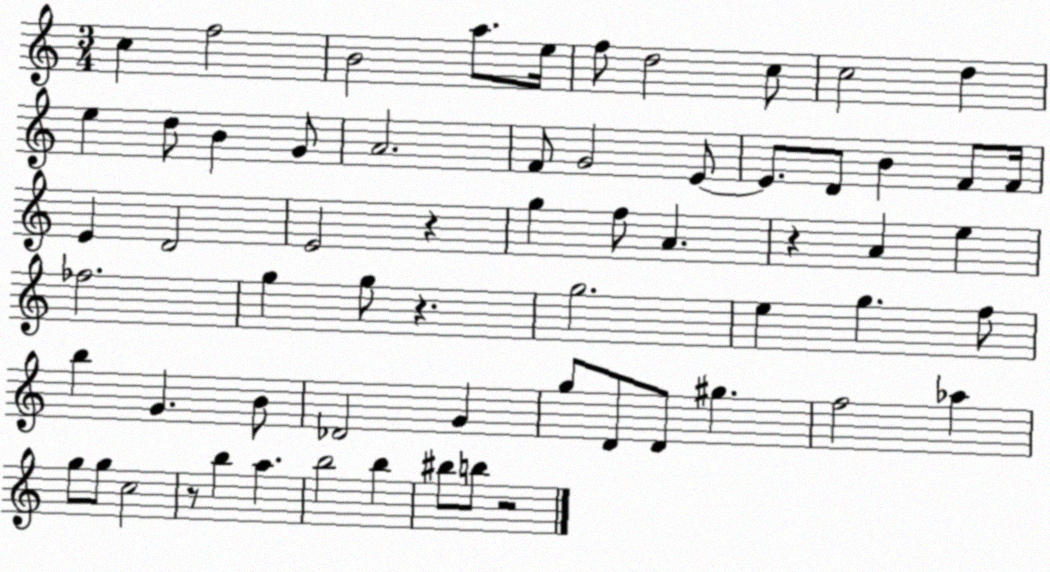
X:1
T:
M:3/4
L:1/8
K:C
c2 f4 | B4 a3/2 e/2 | f d4 c | c4 d2 |
e2 d B2 G | A6 | F G4 E- | E3/2 D B2 F F/2 |
E2 D4 | E4 z2 | g2 f A3 | z2 A2 e2 |
_f6 | g2 g z3 | g6 | e2 g3 f |
b2 G3 B | _D4 G2 | g D D ^g3 | f4 _a2 |
g g c4 | z b2 a3 | b4 b2 | ^b =b z4 |]